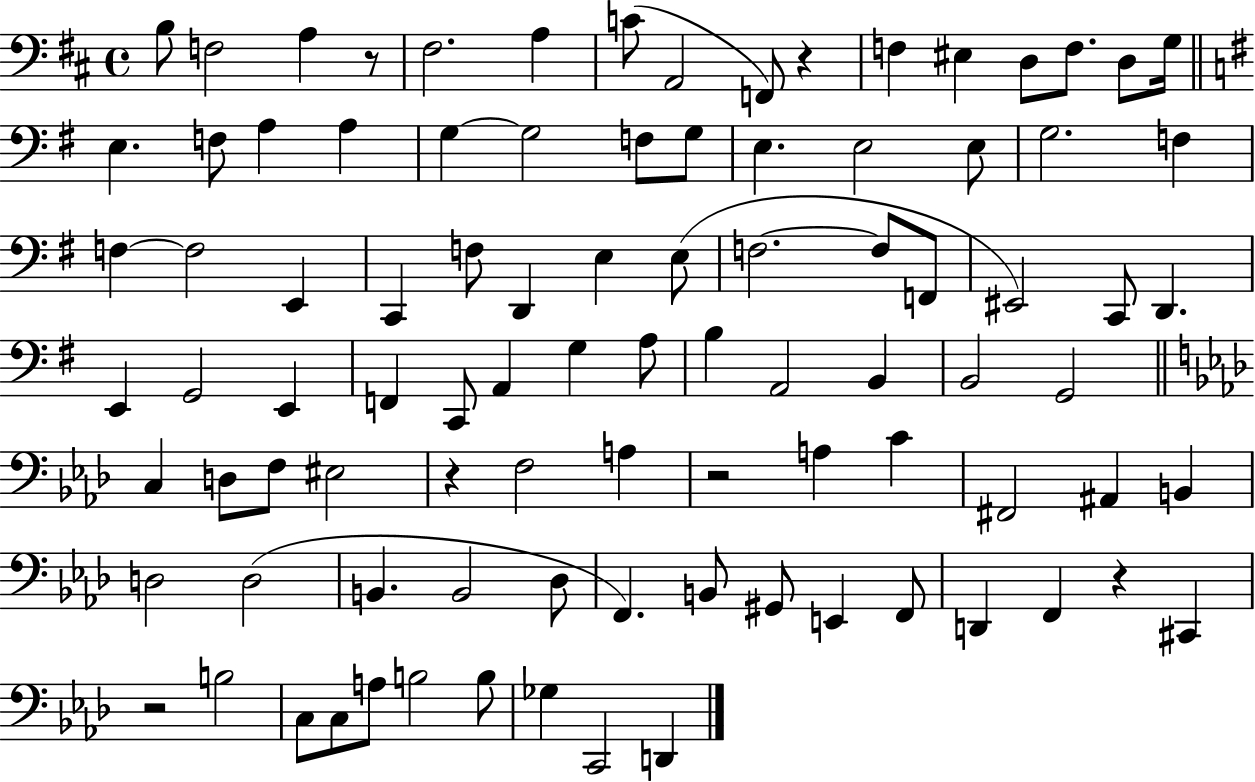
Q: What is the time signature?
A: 4/4